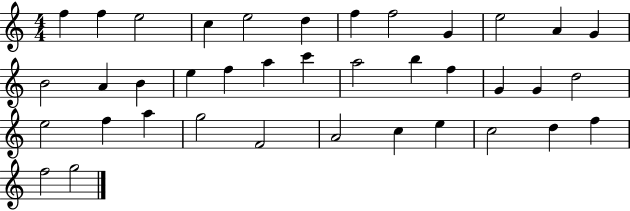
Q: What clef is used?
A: treble